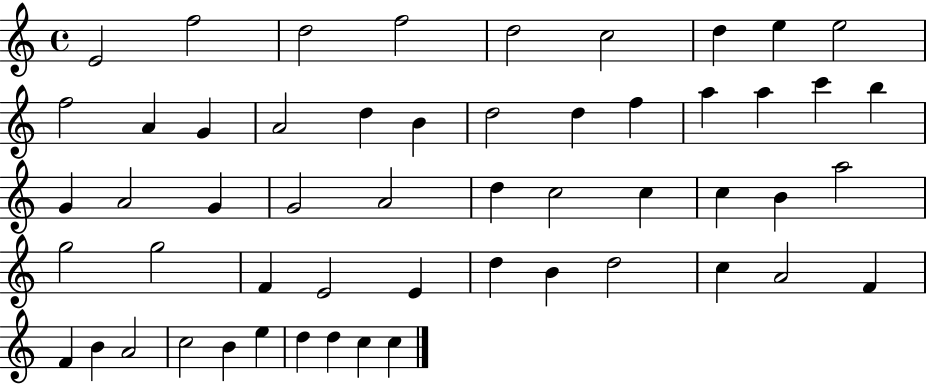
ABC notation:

X:1
T:
M:C
L:1/8
K:C
E4 f4 | d4 f4 | d4 c4 | d2 e2 e4 |
f4 A2 G2 | A4 d2 B2 | d4 d2 f2 | a2 a2 c'2 b2 |
G2 A4 G2 | G4 A4 | d2 c4 c2 | c2 B2 a4 |
g4 g4 | F2 E4 E2 | d2 B2 d4 | c2 A4 F2 |
F2 B2 A4 | c4 B2 e2 | d2 d2 c2 c2 |]